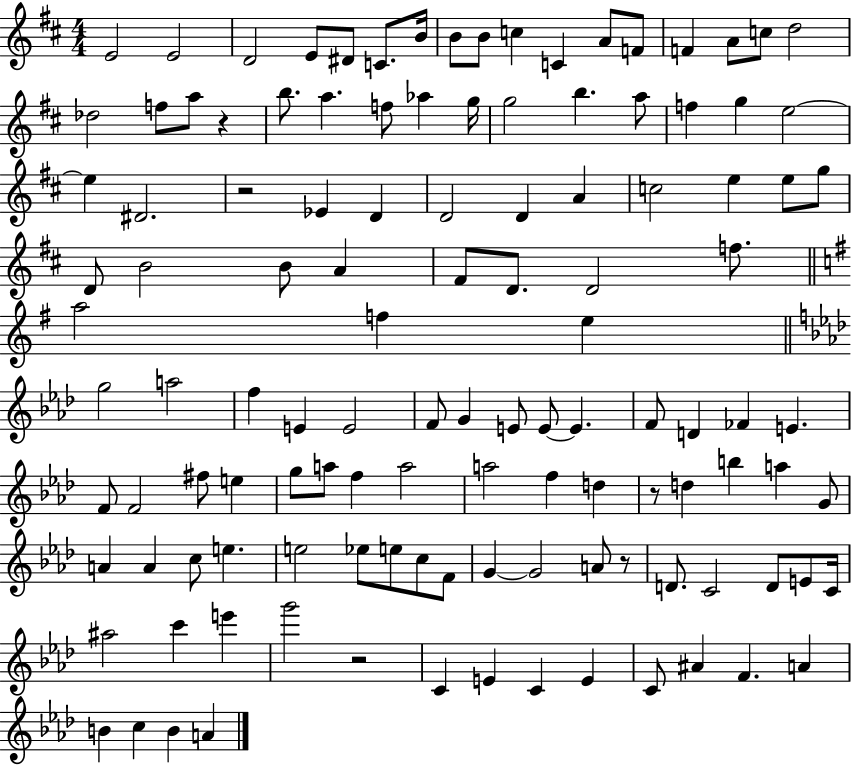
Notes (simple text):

E4/h E4/h D4/h E4/e D#4/e C4/e. B4/s B4/e B4/e C5/q C4/q A4/e F4/e F4/q A4/e C5/e D5/h Db5/h F5/e A5/e R/q B5/e. A5/q. F5/e Ab5/q G5/s G5/h B5/q. A5/e F5/q G5/q E5/h E5/q D#4/h. R/h Eb4/q D4/q D4/h D4/q A4/q C5/h E5/q E5/e G5/e D4/e B4/h B4/e A4/q F#4/e D4/e. D4/h F5/e. A5/h F5/q E5/q G5/h A5/h F5/q E4/q E4/h F4/e G4/q E4/e E4/e E4/q. F4/e D4/q Fb4/q E4/q. F4/e F4/h F#5/e E5/q G5/e A5/e F5/q A5/h A5/h F5/q D5/q R/e D5/q B5/q A5/q G4/e A4/q A4/q C5/e E5/q. E5/h Eb5/e E5/e C5/e F4/e G4/q G4/h A4/e R/e D4/e. C4/h D4/e E4/e C4/s A#5/h C6/q E6/q G6/h R/h C4/q E4/q C4/q E4/q C4/e A#4/q F4/q. A4/q B4/q C5/q B4/q A4/q